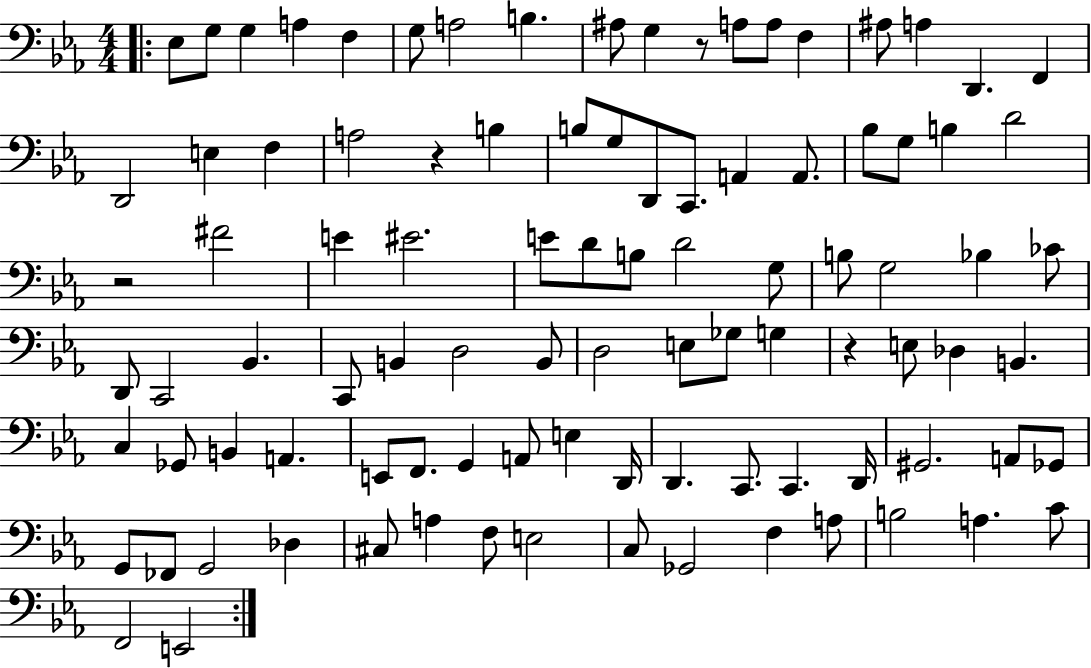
X:1
T:
M:4/4
L:1/8
K:Eb clef=bass
|: E, G, G,2 =A,2 F,2 | G, =A,4 =B,3 | ^A, G,2 z =A, =A, F,2 | ^A, =A,2 D,,3 F,,2 |
D,,4 =E,2 F,2 | =A,4 z2 =B,2 | =B, G, D,, C,,3/2 =A,,2 =A,,3/2 | B, G, =B,2 D4 |
z4 ^F4 | =E2 ^E6 | =E D =B, D4 G, | =B, G,4 _B,2 _C |
D,, C,,4 B,,3 | C,, =B,,2 D,4 =B,, | D,4 =E, _G, =G,2 | z2 =E, _D,2 =B,,3 |
C,2 _G,, =B,,2 =A,,3 | =E,, F,,3/2 G,,2 =A,, =E,2 D,,/2 | D,,3 C,,3/2 C,,3 D,,/2 | ^G,,6 =A,, _G,, |
G,, _F,, G,,4 _D,2 | ^C, =A,2 F, =E,4 | C, _G,,4 F,2 =A, | =B,4 =A,3 C |
F,,4 =E,,4 :|